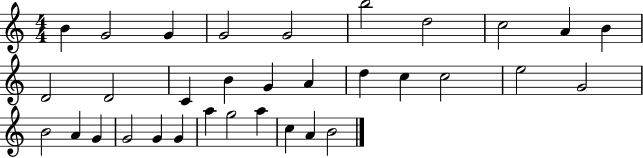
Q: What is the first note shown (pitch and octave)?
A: B4